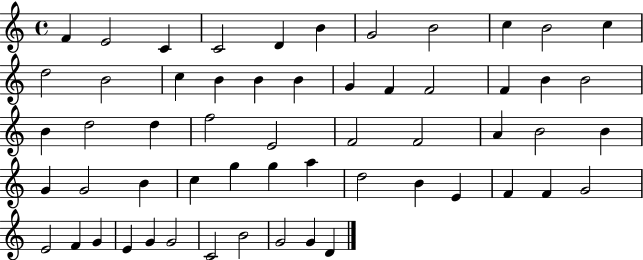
{
  \clef treble
  \time 4/4
  \defaultTimeSignature
  \key c \major
  f'4 e'2 c'4 | c'2 d'4 b'4 | g'2 b'2 | c''4 b'2 c''4 | \break d''2 b'2 | c''4 b'4 b'4 b'4 | g'4 f'4 f'2 | f'4 b'4 b'2 | \break b'4 d''2 d''4 | f''2 e'2 | f'2 f'2 | a'4 b'2 b'4 | \break g'4 g'2 b'4 | c''4 g''4 g''4 a''4 | d''2 b'4 e'4 | f'4 f'4 g'2 | \break e'2 f'4 g'4 | e'4 g'4 g'2 | c'2 b'2 | g'2 g'4 d'4 | \break \bar "|."
}